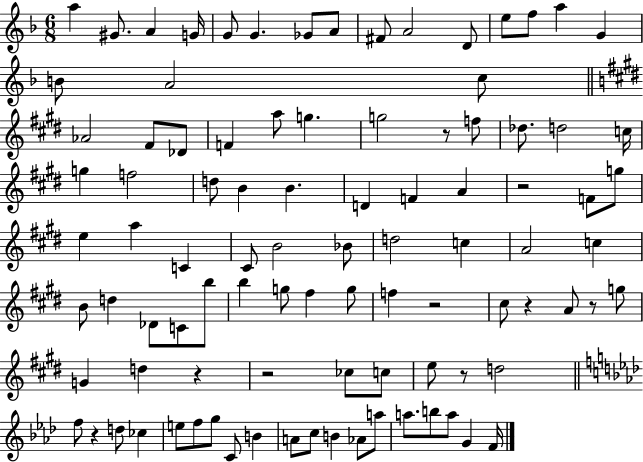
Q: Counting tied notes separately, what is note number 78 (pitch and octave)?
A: C5